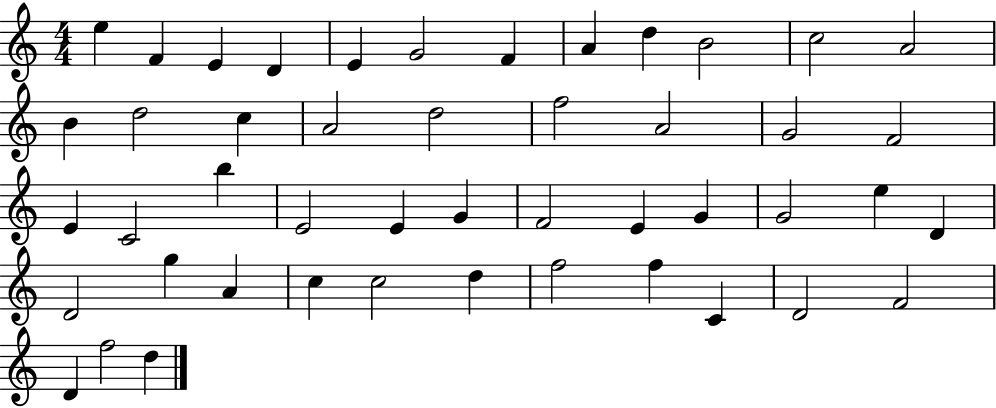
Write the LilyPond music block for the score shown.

{
  \clef treble
  \numericTimeSignature
  \time 4/4
  \key c \major
  e''4 f'4 e'4 d'4 | e'4 g'2 f'4 | a'4 d''4 b'2 | c''2 a'2 | \break b'4 d''2 c''4 | a'2 d''2 | f''2 a'2 | g'2 f'2 | \break e'4 c'2 b''4 | e'2 e'4 g'4 | f'2 e'4 g'4 | g'2 e''4 d'4 | \break d'2 g''4 a'4 | c''4 c''2 d''4 | f''2 f''4 c'4 | d'2 f'2 | \break d'4 f''2 d''4 | \bar "|."
}